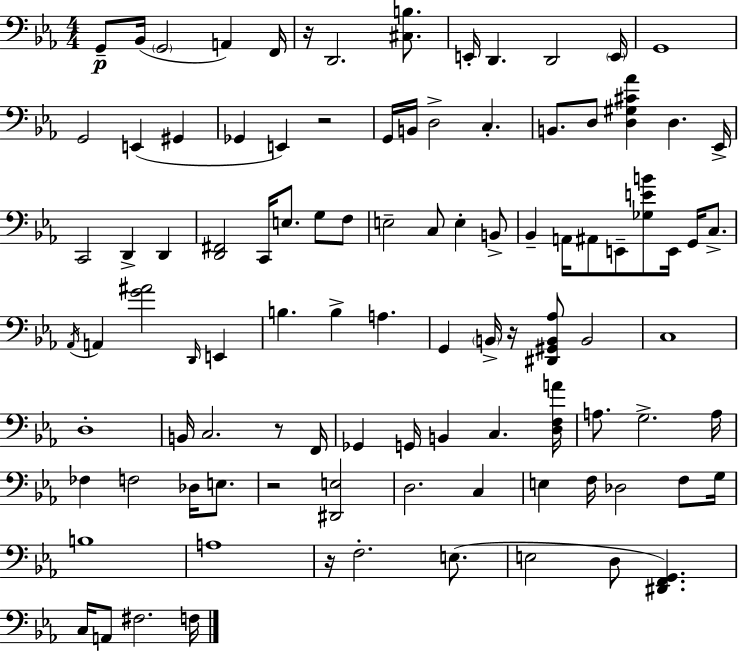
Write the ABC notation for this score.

X:1
T:
M:4/4
L:1/8
K:Cm clef=bass
!p!!tenuto!G,, (B,,/2 G,,4 =A,,2) F,,/2 | z/2 D,,6 [^C,=B,]3/2 | .=E,,/2 D,,3 D,,4 =E,,/2 | G,,8 |
G,,4 (=E,,2 ^G,,2 | _G,,2 =E,,2) z4 | G,,/2 =B,,/2 !accent!D,4 .C,3 | =B,,3/2 D, [D,^G,^CA]2 D,3 !accent!E,,/2 |
C,,4 !accent!D,,2 D,,2 | [D,,^F,,]4 C,,/2 =E,3/2 G, =F, | !tenuto!=E,4 C, .=E,2 !accent!=B,, | !tenuto!B,,2 =A,,/2 ^A,, !tenuto!=E,, [_G,=E=B] =E,,/2 =G,,/2 !accent!C,3/2 |
{/A,,/2} =A,,2 [G^A]4 {D,,/2} =E,,2 | =B,3 !accent!=B,2 =A,3 | G,,2 !accent!=B,,/2 z/2 [^D,,^G,,=B,,A,] =B,,4 | C,8 |
.D,8 | =B,,/2 C,6 z F,,/2 | _G,,2 =G,,/2 =B,,2 C,3 [D,F,=A]/2 | =A,3/2 !accent!G,6 =A,/2 |
_F,2 =F,4 _D,/2 =E,3/2 | z4 [^D,,=E,]4 | D,6 C,2 | =E,2 F,/2 _D,4 F, G,/2 |
=B,8 | =A,8 | z/2 .F,6 (=E,3/2 | =E,4 D, [^D,,F,,G,,]3) |
C,/2 =A,, ^F,6 =F,/2 |]